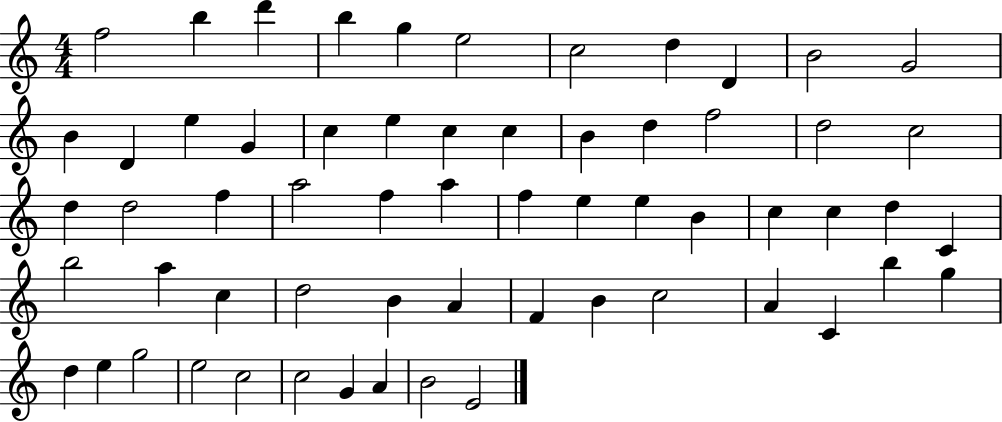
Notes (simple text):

F5/h B5/q D6/q B5/q G5/q E5/h C5/h D5/q D4/q B4/h G4/h B4/q D4/q E5/q G4/q C5/q E5/q C5/q C5/q B4/q D5/q F5/h D5/h C5/h D5/q D5/h F5/q A5/h F5/q A5/q F5/q E5/q E5/q B4/q C5/q C5/q D5/q C4/q B5/h A5/q C5/q D5/h B4/q A4/q F4/q B4/q C5/h A4/q C4/q B5/q G5/q D5/q E5/q G5/h E5/h C5/h C5/h G4/q A4/q B4/h E4/h